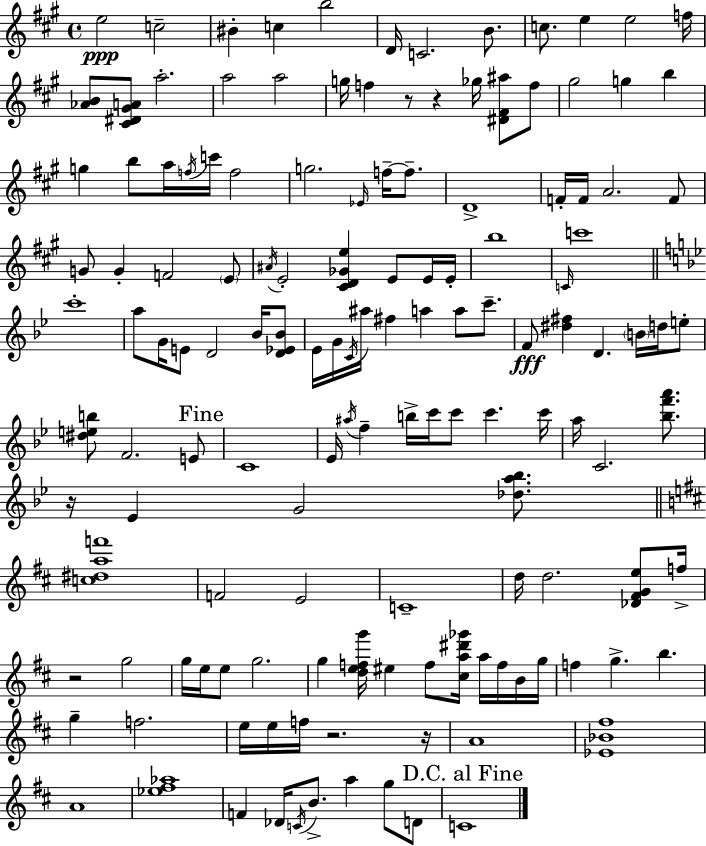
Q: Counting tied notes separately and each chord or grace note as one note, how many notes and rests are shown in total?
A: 140